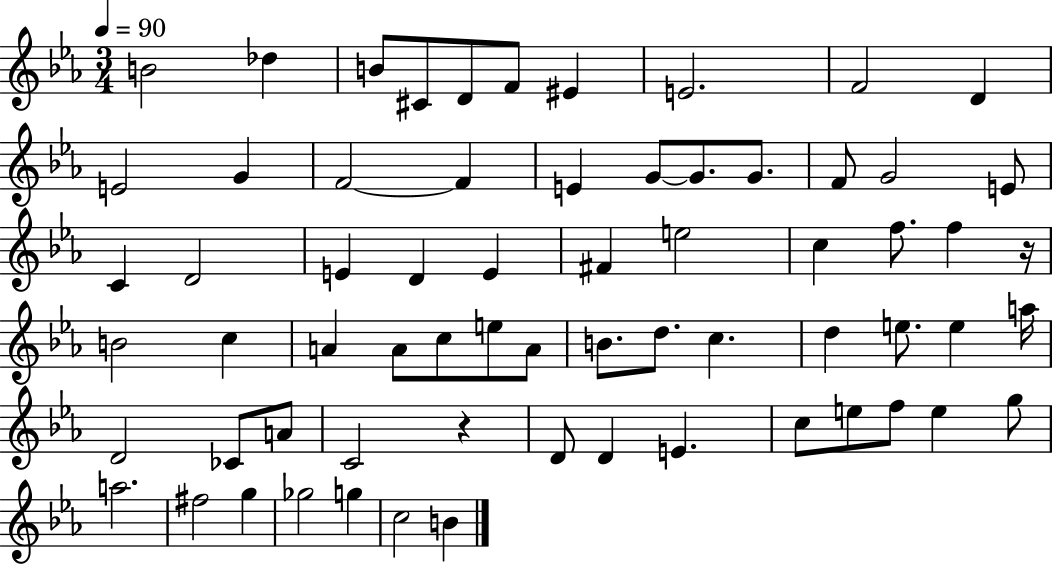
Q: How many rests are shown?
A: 2